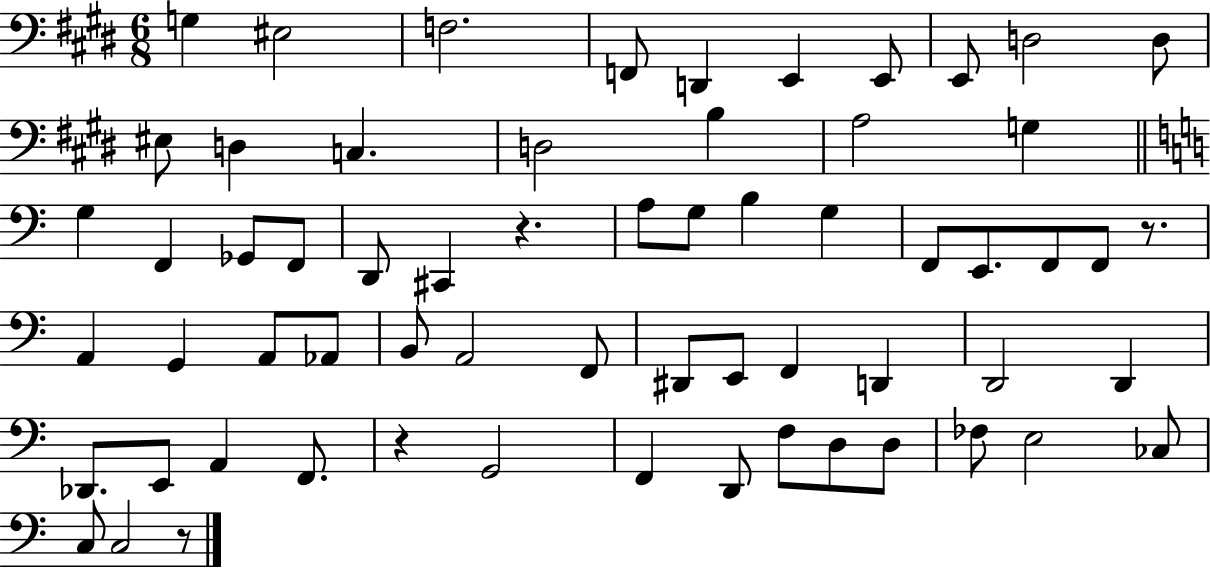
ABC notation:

X:1
T:
M:6/8
L:1/8
K:E clef=bass
=G,2 ^E,4 | =F,6 | =F,, =D,,2 E,,2 E,, | E,, =D,4 =D, |
^E, =D,2 =C,3 | =D,4 B,2 | A,4 =G,2 ||
K:C clef=bass
G,2 F,,2 _G,, F,, | D,, ^C,,2 z3 | A, G, B,2 G,2 | F,, E,,3/2 F,, F,, z3/2 |
A,,2 G,,2 A,, _A,, | B,, A,,4 F,, | ^D,, E,, F,,2 =D,,2 | D,,4 D,,2 |
_D,,3/2 E,, A,,2 F,,3/2 | z2 G,,4 | F,,2 D,, F, D, D, | _F, E,4 _C, |
C, C,4 z |]